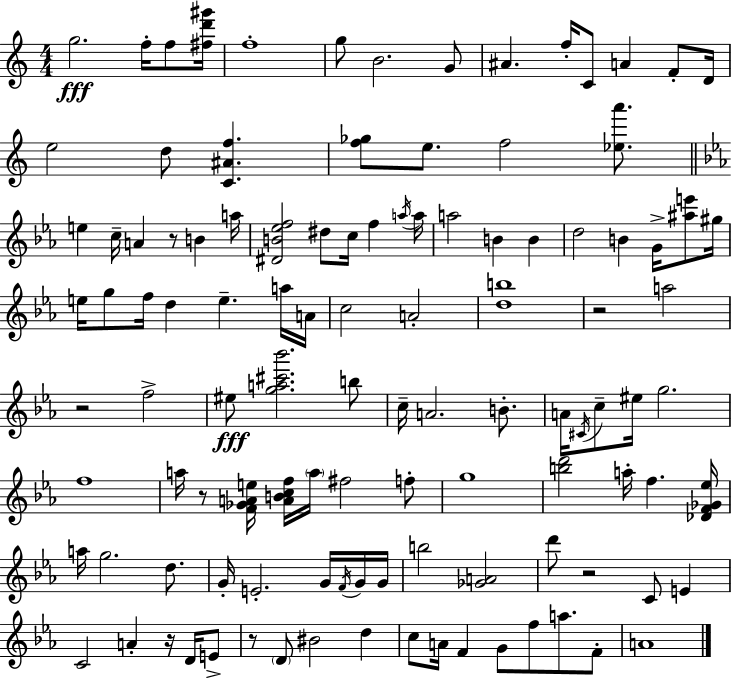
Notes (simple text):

G5/h. F5/s F5/e [F#5,D6,G#6]/s F5/w G5/e B4/h. G4/e A#4/q. F5/s C4/e A4/q F4/e D4/s E5/h D5/e [C4,A#4,F5]/q. [F5,Gb5]/e E5/e. F5/h [Eb5,A6]/e. E5/q C5/s A4/q R/e B4/q A5/s [D#4,B4,Eb5,F5]/h D#5/e C5/s F5/q {A5/s} A5/s A5/h B4/q B4/q D5/h B4/q G4/s [A#5,E6]/e G#5/s E5/s G5/e F5/s D5/q E5/q. A5/s A4/s C5/h A4/h [D5,B5]/w R/h A5/h R/h F5/h E#5/e [G5,A5,C#6,Bb6]/h. B5/e C5/s A4/h. B4/e. A4/s {C#4/s} C5/e E#5/s G5/h. F5/w A5/s R/e [F4,Gb4,A4,E5]/s [A4,B4,C5,F5]/s A5/s F#5/h F5/e G5/w [B5,D6]/h A5/s F5/q. [Db4,F4,Gb4,Eb5]/s A5/s G5/h. D5/e. G4/s E4/h. G4/s {F4/s} G4/s G4/s B5/h [Gb4,A4]/h D6/e R/h C4/e E4/q C4/h A4/q R/s D4/s E4/e R/e D4/e B#4/h D5/q C5/e A4/s F4/q G4/e F5/e A5/e. F4/e A4/w